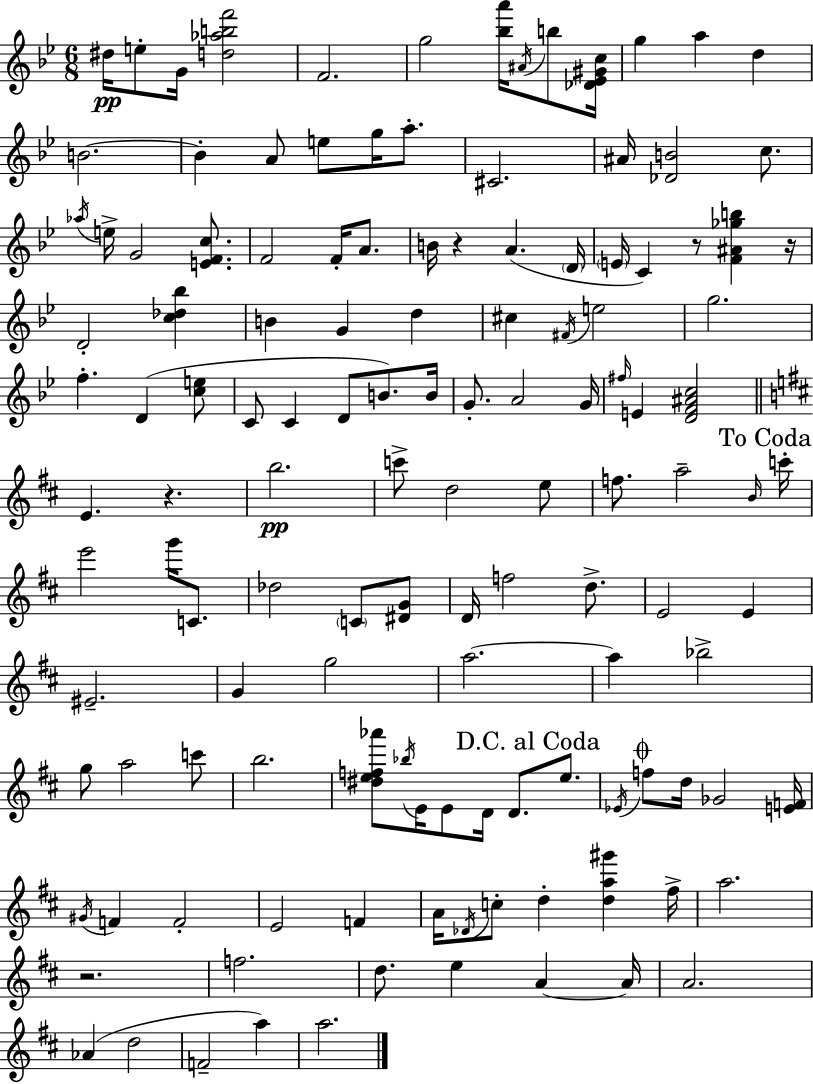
X:1
T:
M:6/8
L:1/8
K:Bb
!pp!^d/2 .=e G/2 [=d_a=bf']4 | F6 | g4 [ba']/2 {/^A/2} =b [_DE^Gc]/2 | g2 a2 d2 |
=B6- | .=B2 A =e g/2 .a3/2 | ^C6 | ^A/2 [_D=B]4 c3/2 |
{/_a/2} !accent!=e/2 G4 [=EFc]3/2 | F4 .F/2 A3/2 | =B/2 z2 (A3 D/2 | =E/2 C2) z [F^A_g=b]2 z/2 |
.D4 [c_db]2 | =B2 G2 d2 | ^c2 {/^F/2} =e4 | g6 |
.f3 (D2 [c=e] | C C2 D =B3/2) =B/2 | .G3/2 A4 G/2 | {^f/2} =E2 [D=F^Ac]4 ||
K:D
E3 z3 | !pp!b6 | !accent!=c' d4 e | =f3/2 !tenuto!a4 {B/2} .=c'/2 "^To Coda"|
e'4 g'/2 =C3/2 | _d4 =C [^DG] | D/2 =f4 !accent!d3/2 | E4 E2 |
!tenuto!^E6 | G2 g4 | a6- | a2 !accent!_b4 |
g a4 =c' | b6 | [^de=f_a'] {/_b/2} E/2 E =D/2 =D3/2 e3/2 "^D.C. al Coda"| {/_E/2} !coda!=f d/2 _G4 [=E=F]/2 |
{/^G/2} =F2 .=F4 | E4 =F2 | A/2 {/_D/2} .=c .=d2 [=da^g']2 !accent!f/2 | a6 |
z6 | =f6 | d3/2 e2 A2- A/2 | A6 |
(_A2 d4 | !tenuto!=F4 a2) | a6 |]